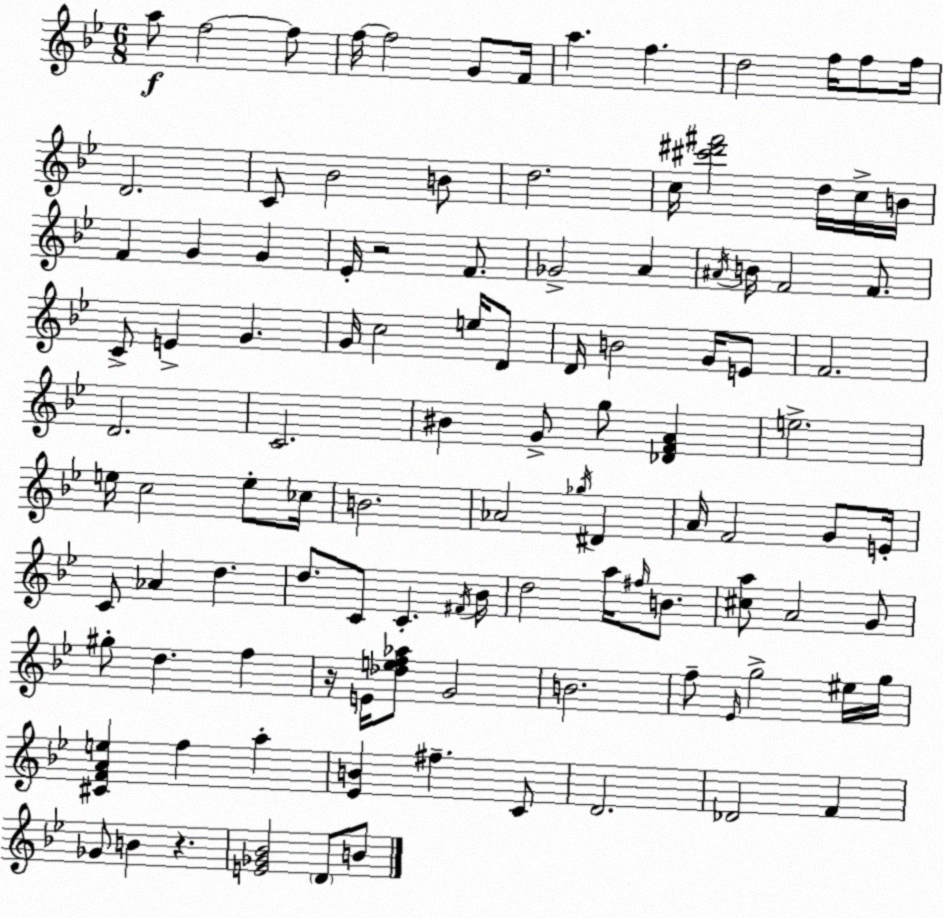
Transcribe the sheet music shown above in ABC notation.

X:1
T:
M:6/8
L:1/8
K:Gm
!f!a f4- f | f/2- f4 G F/2 | a3 f3 | d4 f/2 f f/2 |
D6 | C B4 =B | d6 | c/2 [^c'^d'^f']4 =d/2 !accent!=c/2 =B/2 |
F2 G2 G2 | .E/2 z4 F3/2 | !accent!_G4 A2 | {/^A/2} =B/2 F4 F3/2 |
!accent!C !accent!=E2 G3 | G/2 c4 =e/2 D | D/2 =B4 G/2 =E | F6 |
D6 | C6 | ^B2 !accent!G g [_DFA]2 | !accent!=e6 |
=e/2 c4 .=e _c/2 | =B6 | _A4 {/_g/2} ^D2 | A/2 F4 G .=E/2 |
C _A2 d3 | d3/2 C .C3 {/^F/2} B/2 | d4 a/2 {^f/2} =B3/2 | [^ca] A4 G |
.^g d3 f2 | z/2 =E/2 [_d=ef_a] G4 | =B6 | !tenuto!f {E/2} !accent!g4 ^e/2 g/2 |
[^CFA=e]2 f2 .a2 | [E=B]2 !tenuto!^f3 C | D6 | _D4 F2 |
_G =B2 z3 | [=E_GB]4 D =B |]